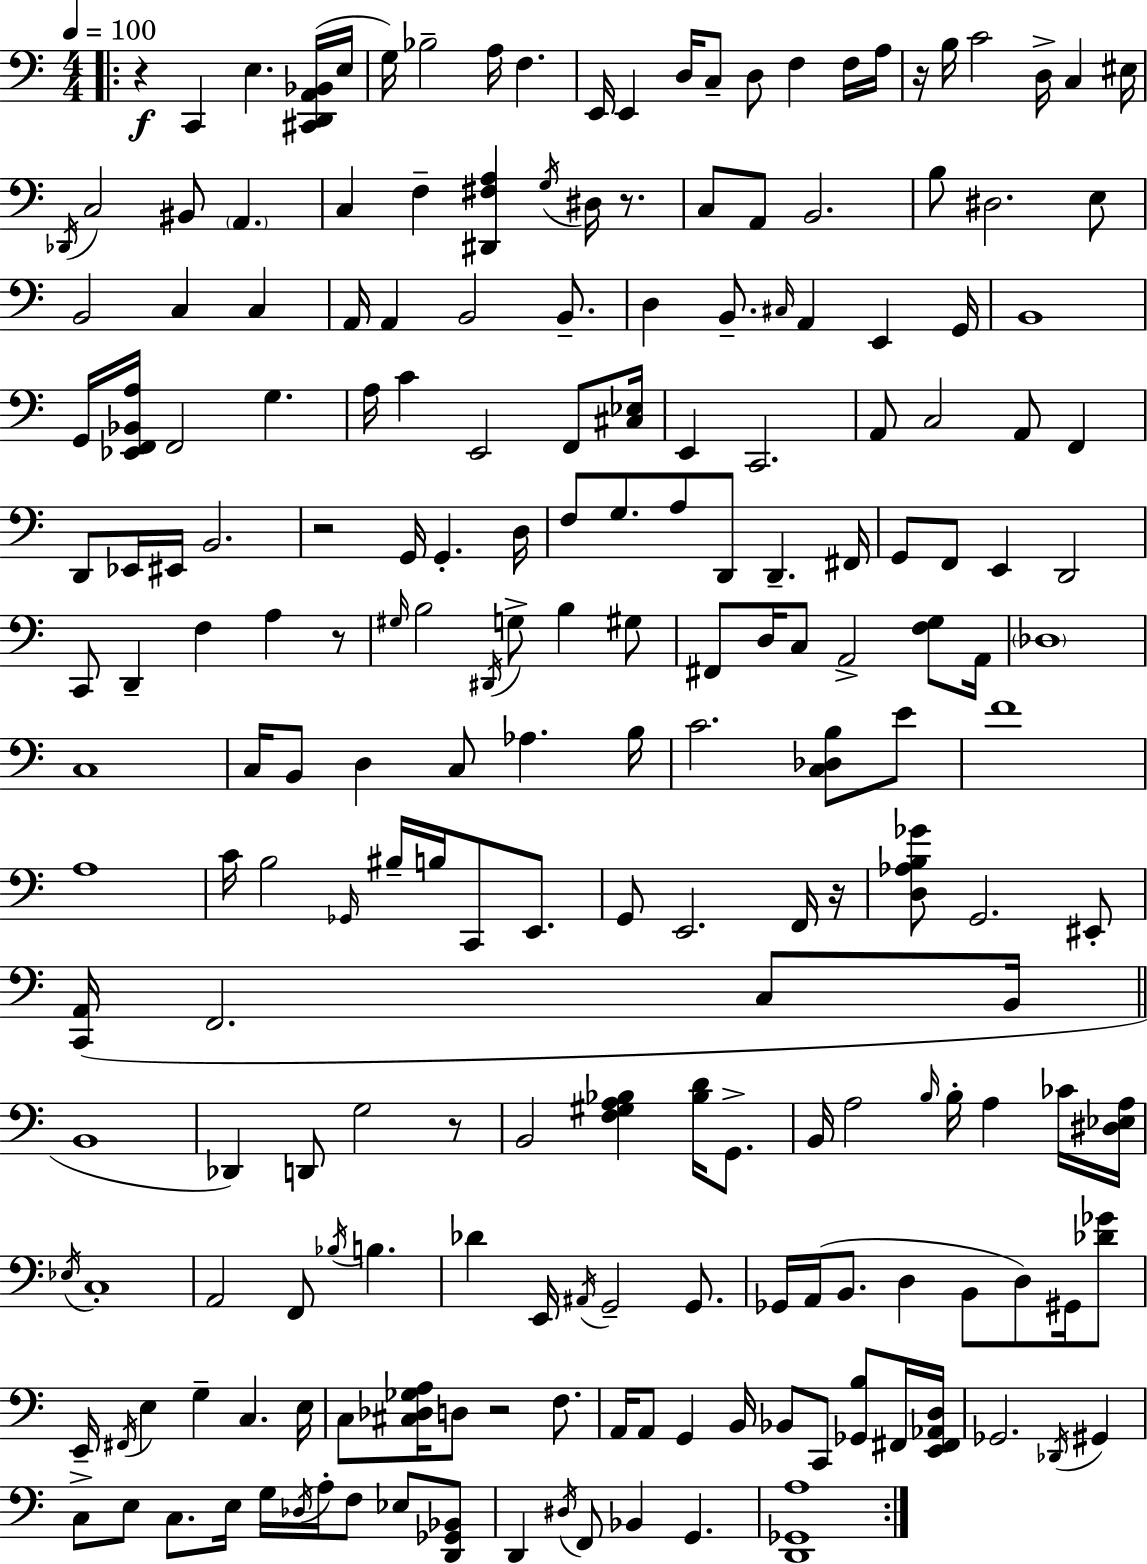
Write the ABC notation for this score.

X:1
T:
M:4/4
L:1/8
Q:1/4=100
K:Am clef=bass
|: !f!z2 C,,2 E,3 ([^C,,D,,A,,_B,,]/2 E,/2 | G,/2) !tenuto!_B,4 A,/2 F,3 | E,,/2 E,,2 D,/2 !tenuto!C, D, F,2 F,/2 A,/2 | z/2 B,/2 C4 !accent!D,/2 C,2 ^E,/2 |
{/_D,,/2} C,4 ^B,, A,,3 | C,2 !tenuto!F,2 [^D,,^F,A,]2 {/G,/2} ^D,/2 z3/2 | C, A,, B,,6 | B, ^D,6 E, |
B,,4 C,2 C,2 | A,,/2 A,,2 B,,4 !tenuto!B,,3/2 | D,2 !tenuto!B,,3/2 {^C,/2} A,,2 E,,2 G,,/2 | B,,8 |
G,,/2 [_E,,F,,_B,,A,]/2 F,,4 G,3 | A,/2 C2 E,,4 F,, [^C,_E,]/2 | E,,2 C,,6 | A,, C,4 A,, F,,2 |
D,, _E,,/2 ^E,,/2 B,,6 | z4 G,,/2 .G,,3 D,/2 | F, G,3/2 A, D,, !tenuto!D,,3 ^F,,/2 | G,, F,, E,,2 D,,4 |
C,, !tenuto!D,,2 F,2 A,2 z | {^G,/2} B,4 {/^D,,/2} !accent!=G, B,2 ^G, | ^F,, D,/2 C, !accent!A,,4 [=F,G,] A,,/2 | _D,8 |
C,8 | C,/2 B,, D,2 C, _A,3 B,/2 | C6 [C,_D,B,] E | F8 |
A,8 | C/2 B,4 {_G,,/2} !tenuto!^B,/2 =B,/2 C,, E,,3/2 | G,, E,,6 F,,/2 z/2 | [D,_A,B,_G] =G,,6 .^E,, |
([C,,A,,]/2 F,,6 C, B,,/2 ||
K:Am clef=bass
B,,8 | _D,,2) =D,, G,4 z | B,,4 [F,^G,A,_B,]2 [_B,D]/2 !accent!=G,,3/2 | B,,/2 A,4 {B,/2} .B,/2 A,2 _C/2 [^D,_E,A,]/2 |
{/_E,/2} .C,8 | A,,4 F,, {/_B,/2} =B,3 | _D2 E,,/2 {/^A,,/2} !tenuto!G,,4 G,,3/2 | _G,,/2 (A,,/2 B,,3/2 D,2 B,, D,) ^G,,/2 [_D_G] |
!tenuto!E,,/2 {/^F,,/2} E,2 !tenuto!G,2 C,3 E,/2 | C, [^C,_D,_G,A,]/2 =D, z4 F,3/2 | A,,/2 A,, G,,2 B,,/2 _B,, C,, [_G,,=B,] ^F,,/2 [E,,^F,,_A,,D,]/2 | _G,,6 {/_D,,/2} ^G,,2 |
!accent!C, E, C,3/2 E,/2 G,/2 {/_D,/2} .A,/2 F, _E, [=D,,_G,,_B,,] | D,,2 {/^D,/2} F,, _B,,2 G,,3 | [D,,_G,,A,]8 :|